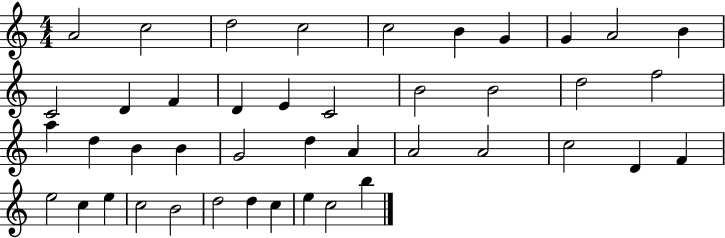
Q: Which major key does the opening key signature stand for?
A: C major